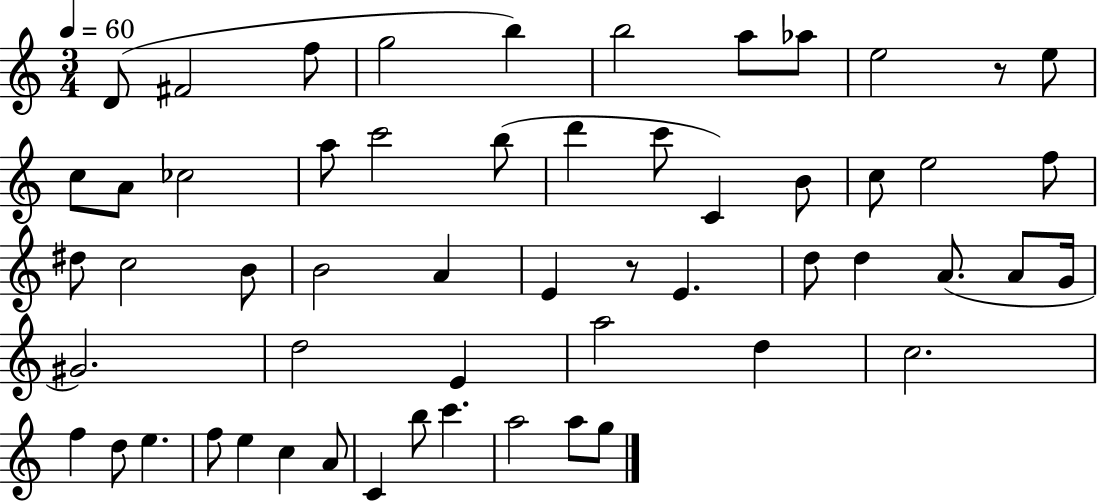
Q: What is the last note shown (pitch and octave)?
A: G5